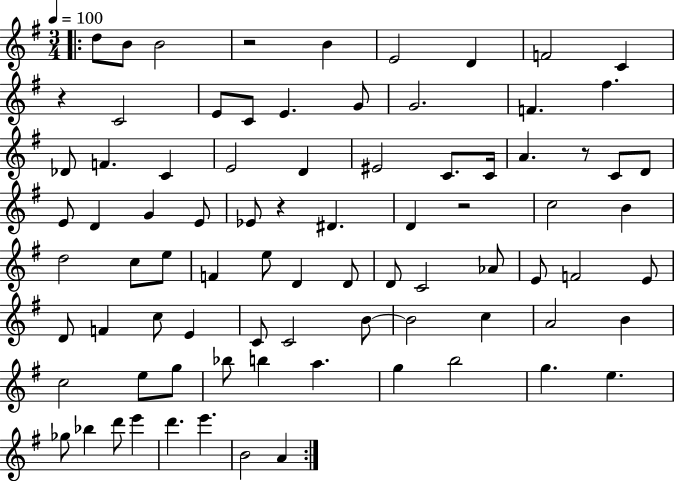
D5/e B4/e B4/h R/h B4/q E4/h D4/q F4/h C4/q R/q C4/h E4/e C4/e E4/q. G4/e G4/h. F4/q. F#5/q. Db4/e F4/q. C4/q E4/h D4/q E#4/h C4/e. C4/s A4/q. R/e C4/e D4/e E4/e D4/q G4/q E4/e Eb4/e R/q D#4/q. D4/q R/h C5/h B4/q D5/h C5/e E5/e F4/q E5/e D4/q D4/e D4/e C4/h Ab4/e E4/e F4/h E4/e D4/e F4/q C5/e E4/q C4/e C4/h B4/e B4/h C5/q A4/h B4/q C5/h E5/e G5/e Bb5/e B5/q A5/q. G5/q B5/h G5/q. E5/q. Gb5/e Bb5/q D6/e E6/q D6/q. E6/q. B4/h A4/q